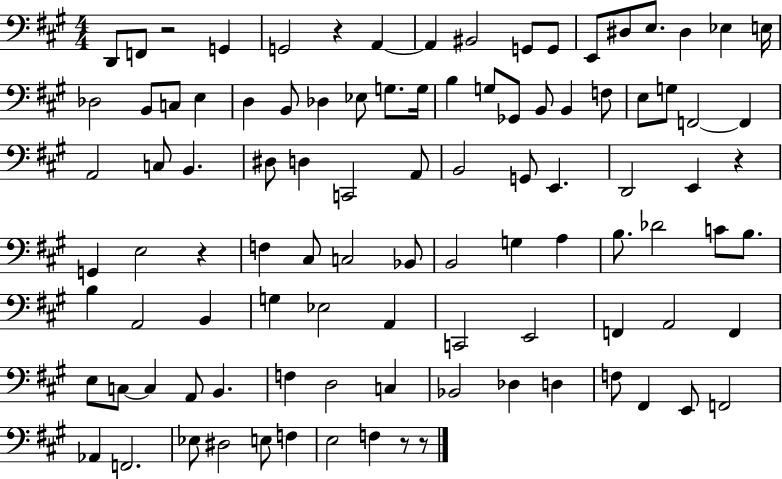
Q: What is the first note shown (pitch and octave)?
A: D2